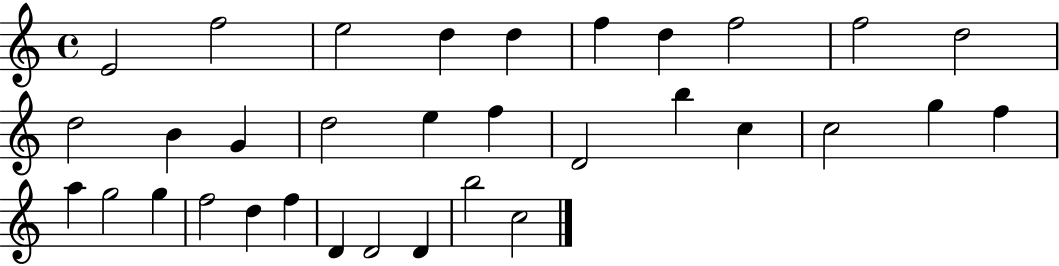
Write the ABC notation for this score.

X:1
T:
M:C
L:1/8
K:C
E4 f4 | e4 d2 d2 | f2 d2 f4 | f4 d4 |
d4 B2 G2 | d4 e2 f2 | D4 b2 c2 | c4 g2 f2 |
a2 g4 g2 | f4 d2 f2 | D2 D4 D2 | b4 c4 |]